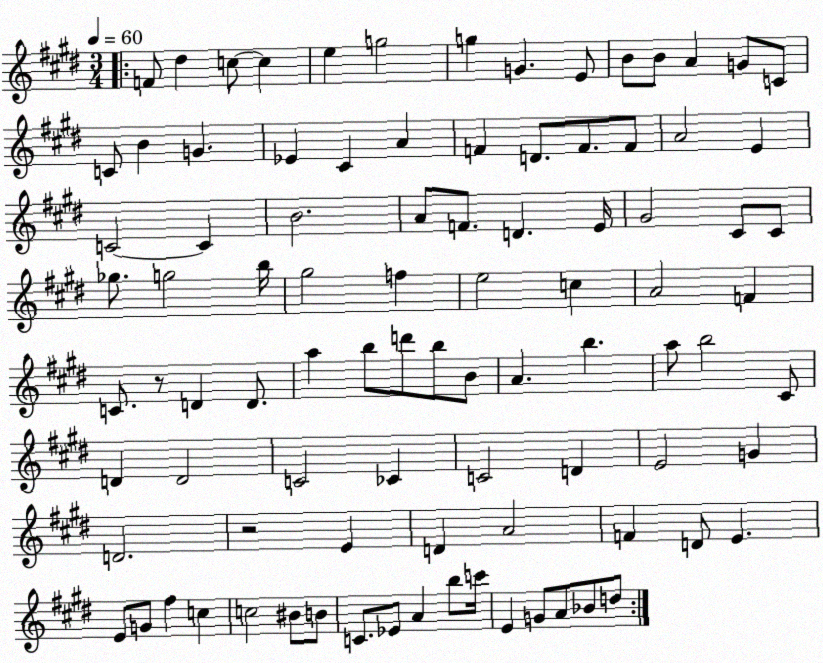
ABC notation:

X:1
T:
M:3/4
L:1/8
Q:1/4=60
K:E
|: =F d2 =c- =c2 | e2 =g4 | =g2 =G3 E | B B A2 =G =C |
=C B2 =G3 | _E2 C2 A2 | =F2 =D3/2 =F3/2 =F | A4 E2 |
=C4- =C2 | B6 | A =F3/2 =D3 E/2 | G4 C C |
_g3/2 =g4 b/2 | g4 =f2 | e4 =c2 | A4 =F2 |
=C3/2 z =D2 =D3/2 | a2 b =d' b B | A3 b3 | a b4 C |
=D2 =D4 | =C4 _C2 | =C4 =D2 | E4 =G2 |
=D6 | z4 E2 | =D2 A4 | =F2 =D E3 |
E =G f2 =c2 | =c4 ^B =B | =C3/2 _E A2 b =c'/2 | E2 =G A _B =d :|